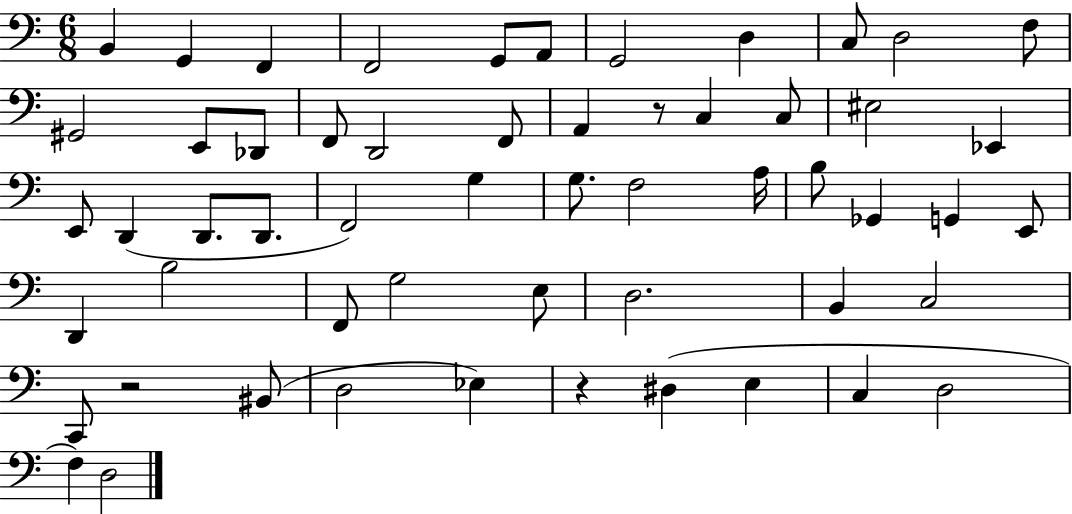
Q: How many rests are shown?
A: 3